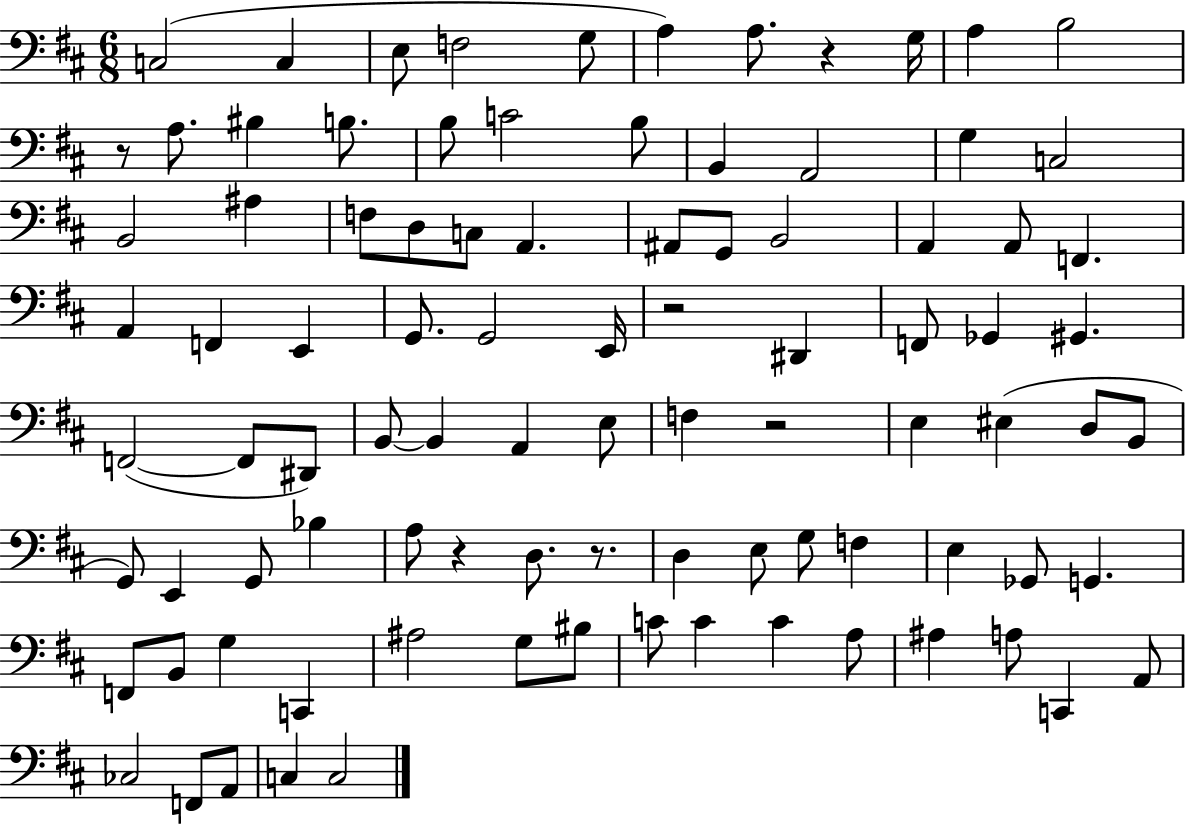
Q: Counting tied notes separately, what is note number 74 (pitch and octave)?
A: B#3